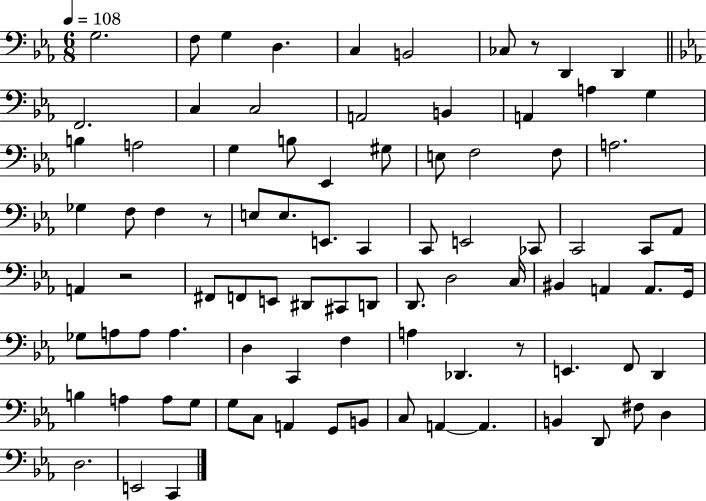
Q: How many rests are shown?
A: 4